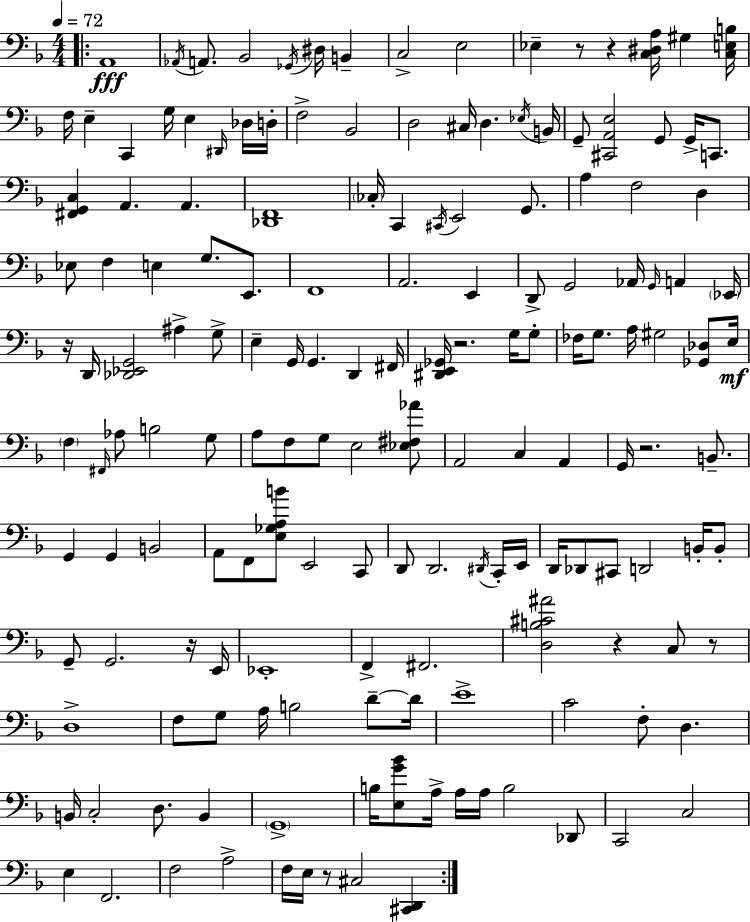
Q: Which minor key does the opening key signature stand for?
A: D minor